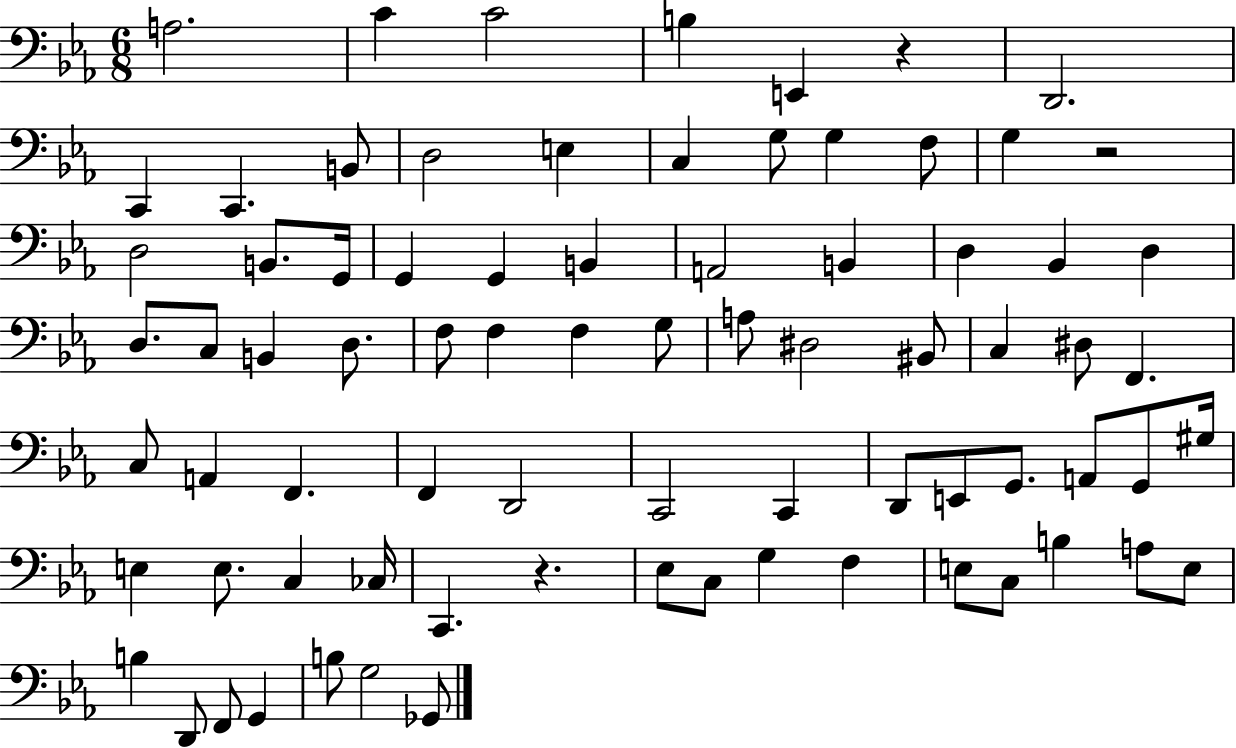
{
  \clef bass
  \numericTimeSignature
  \time 6/8
  \key ees \major
  a2. | c'4 c'2 | b4 e,4 r4 | d,2. | \break c,4 c,4. b,8 | d2 e4 | c4 g8 g4 f8 | g4 r2 | \break d2 b,8. g,16 | g,4 g,4 b,4 | a,2 b,4 | d4 bes,4 d4 | \break d8. c8 b,4 d8. | f8 f4 f4 g8 | a8 dis2 bis,8 | c4 dis8 f,4. | \break c8 a,4 f,4. | f,4 d,2 | c,2 c,4 | d,8 e,8 g,8. a,8 g,8 gis16 | \break e4 e8. c4 ces16 | c,4. r4. | ees8 c8 g4 f4 | e8 c8 b4 a8 e8 | \break b4 d,8 f,8 g,4 | b8 g2 ges,8 | \bar "|."
}